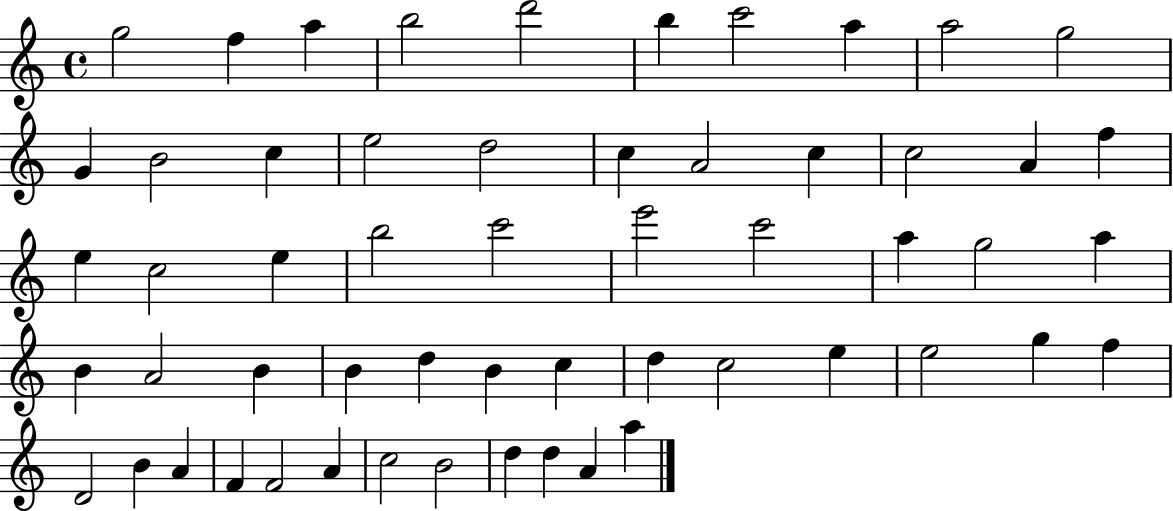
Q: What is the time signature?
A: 4/4